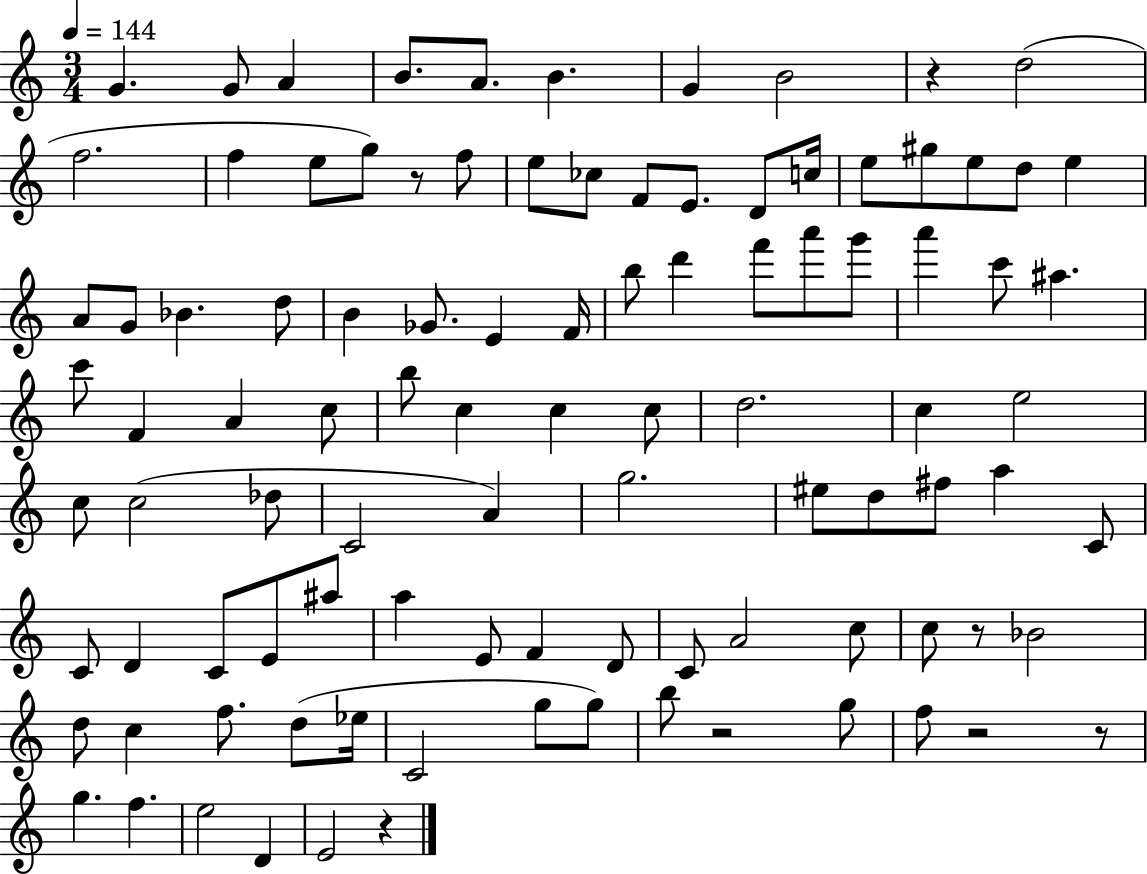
{
  \clef treble
  \numericTimeSignature
  \time 3/4
  \key c \major
  \tempo 4 = 144
  g'4. g'8 a'4 | b'8. a'8. b'4. | g'4 b'2 | r4 d''2( | \break f''2. | f''4 e''8 g''8) r8 f''8 | e''8 ces''8 f'8 e'8. d'8 c''16 | e''8 gis''8 e''8 d''8 e''4 | \break a'8 g'8 bes'4. d''8 | b'4 ges'8. e'4 f'16 | b''8 d'''4 f'''8 a'''8 g'''8 | a'''4 c'''8 ais''4. | \break c'''8 f'4 a'4 c''8 | b''8 c''4 c''4 c''8 | d''2. | c''4 e''2 | \break c''8 c''2( des''8 | c'2 a'4) | g''2. | eis''8 d''8 fis''8 a''4 c'8 | \break c'8 d'4 c'8 e'8 ais''8 | a''4 e'8 f'4 d'8 | c'8 a'2 c''8 | c''8 r8 bes'2 | \break d''8 c''4 f''8. d''8( ees''16 | c'2 g''8 g''8) | b''8 r2 g''8 | f''8 r2 r8 | \break g''4. f''4. | e''2 d'4 | e'2 r4 | \bar "|."
}